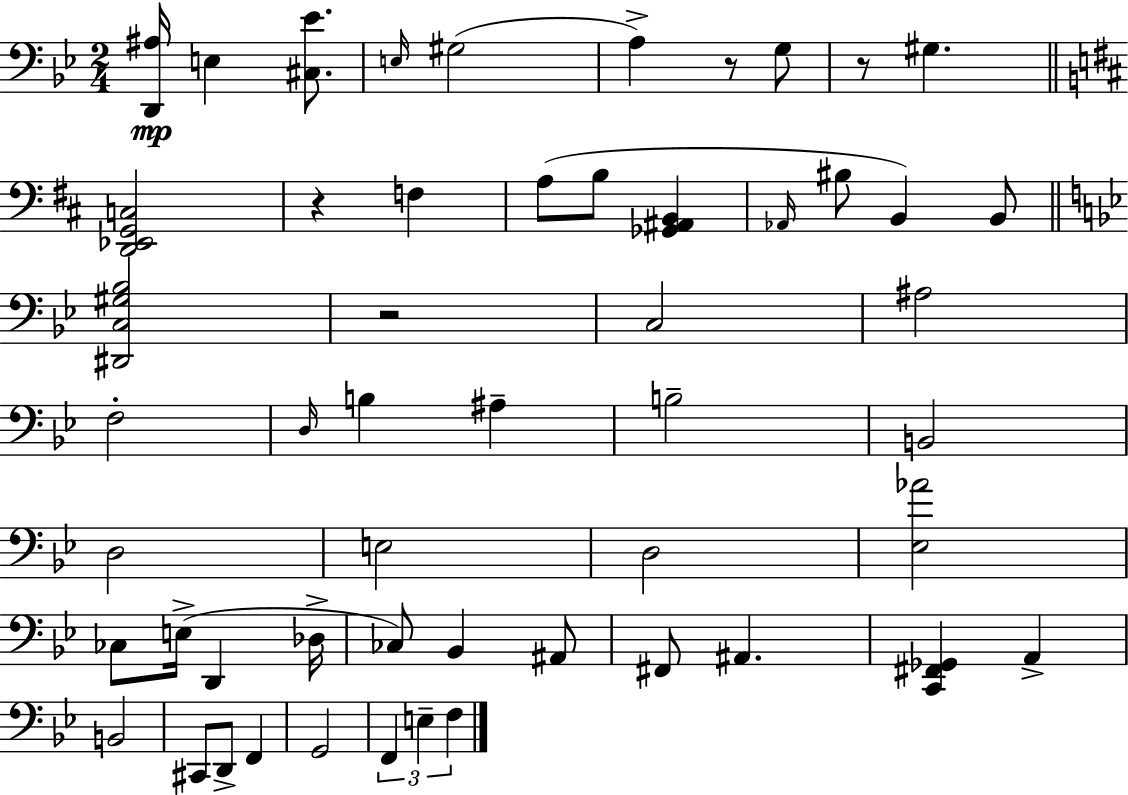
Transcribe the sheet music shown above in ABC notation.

X:1
T:
M:2/4
L:1/8
K:Gm clef=bass
!mp![D,,^A,]/2 =E,2 [^C,_E]3/2 | {=E,/2} (^G,4 | !accent!A,2) z G, | z ^G,3 ||
K:D clef=bass
[D,,_E,,G,,=C,]4 | z2 =F,2 | (A, B, [_G,,^A,,B,,]2 | {_A,,/2} ^B, =B,,2) =B,, ||
K:Bb clef=bass
[^D,,C,^G,B,]4 | z4 | C,4 | ^A,4 |
.F,4 | {D,/2} =B,2 !tenuto!^A,2 | !tenuto!=B,4 | =B,,4 |
D,4 | =E,4 | D,4 | [E,_A]4 |
_C, (!accent!=E,/2 D,,2 !accent!_D,/2 | _C,) B,,2 ^A,, | ^F,, ^A,,3 | [C,,^F,,_G,,]2 !accent!A,,2 |
=B,,4 | ^C,, !accent!D,, F,,2 | G,,4 | (3F,,2 !tenuto!=E,2 F,2 |]